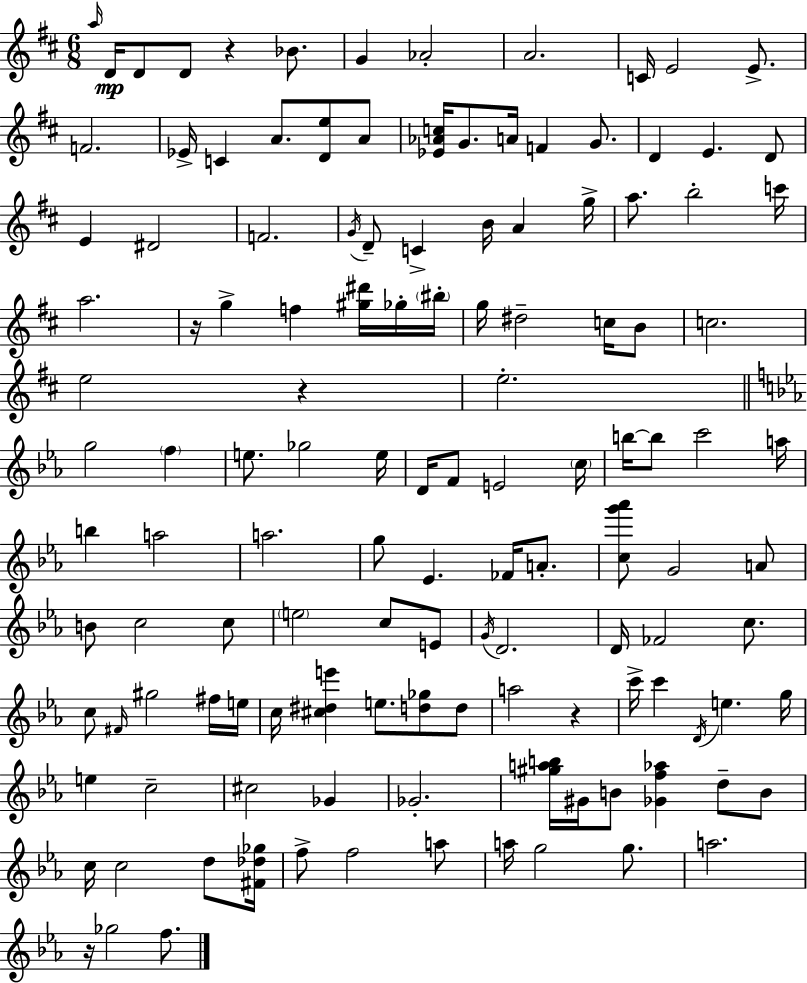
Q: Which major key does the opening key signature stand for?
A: D major